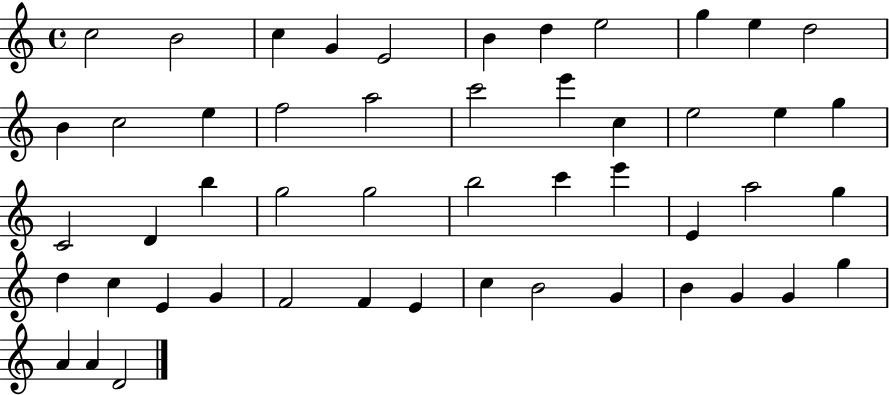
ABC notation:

X:1
T:
M:C
L:1/8
K:C
c4 B4 | c2 G2 E4 | B2 d2 e4 | g2 e2 d4 |
B2 c4 e2 | f4 a4 | c'4 e'2 c2 | e4 e2 g2 |
C4 D2 b2 | g4 g4 | b4 c'2 e'2 | E2 a4 g2 |
d2 c2 E2 G2 | F4 F2 E2 | c2 B4 G2 | B2 G2 G2 g2 |
A2 A2 D4 |]